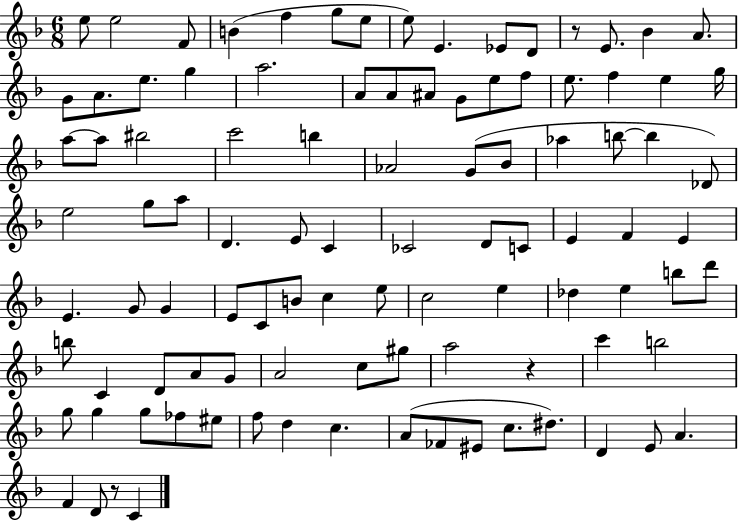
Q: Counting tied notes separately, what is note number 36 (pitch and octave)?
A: G4